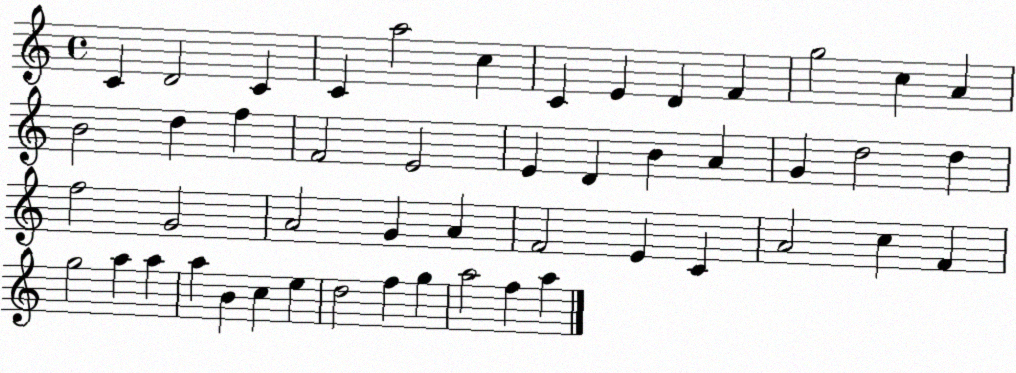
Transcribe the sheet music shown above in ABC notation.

X:1
T:
M:C
L:1/8
K:C
C2 D4 C2 | C2 a4 c2 | C2 E2 D2 F2 | g4 c2 A2 |
B4 d2 f2 | F4 E4 | E2 D2 B2 A2 | G2 d4 d2 |
f4 G4 | A4 G2 A2 | F4 E2 C2 | A4 c2 F2 |
g4 a2 a2 | a2 B2 c2 e2 | d4 f2 g2 | a4 f2 a2 |]